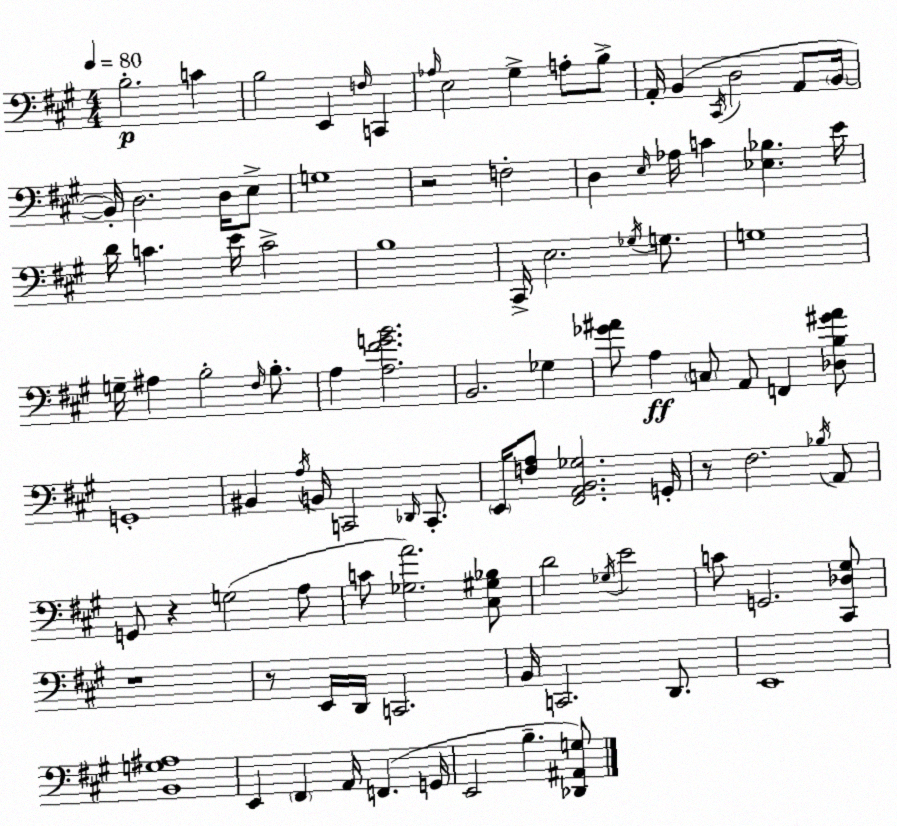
X:1
T:
M:4/4
L:1/8
Q:1/4=80
K:A clef=bass
!p!.B,6 =C2 | B,4 E,,2 {=F,/2} =C,,2 | {_A,/2} E,4 !accent!G,2 .=A, !accent!B, | .A,,/2 (B,,2 {/C,,/2} D,4 A,, B,,/2- |
.B,,/2) D,6 D,/2 !accent!E, | =G,8 | z4 .=F,4 | D,2 {E,/2} _A,/2 =C2 [_E,_B,]3 =E/2 |
D/2 =C3 E/2 !accent!=C4 | B,8 | !accent!C,,/2 E,6 {/_G,/2} =G,3/2 | =G,8 |
!tenuto!=G,/2 ^A,2 .B,4 {F,/2} .B,3/2 | A,2 [A,F=GB]6 | B,,6 _G,2 | [_G^A] !ff!=A,2 =C, =A,, =F,,2 [_D,B,^G^A] |
.=G,,8 | ^B,,2 {/A,/2} =B,,/2 =C,,4 {_D,,/2} .=C,,3/2 | E,,/2 [=F,A,] [^F,,A,,B,,_G,]6 .=G,,/2 | z F,6 {/_B,/2} A,, |
=G,, z2 (=G,4 A, | =C [_G,A]6) [^C,^G,_B,] | D4 {/_G,/2} E4 | =C =G,,6 [^C,,_D,^G,] |
z8 | z E,,/2 D,,/2 =C,,6 | B,,/2 =C,,6 D,,3/2 | E,,8 |
[B,,=G,^A,]8 | E,,2 F,,2 A,,/2 (=F,,3 =G,,/2 | E,,4 !tenuto!B,3 [_D,,^A,,=G,]) |]